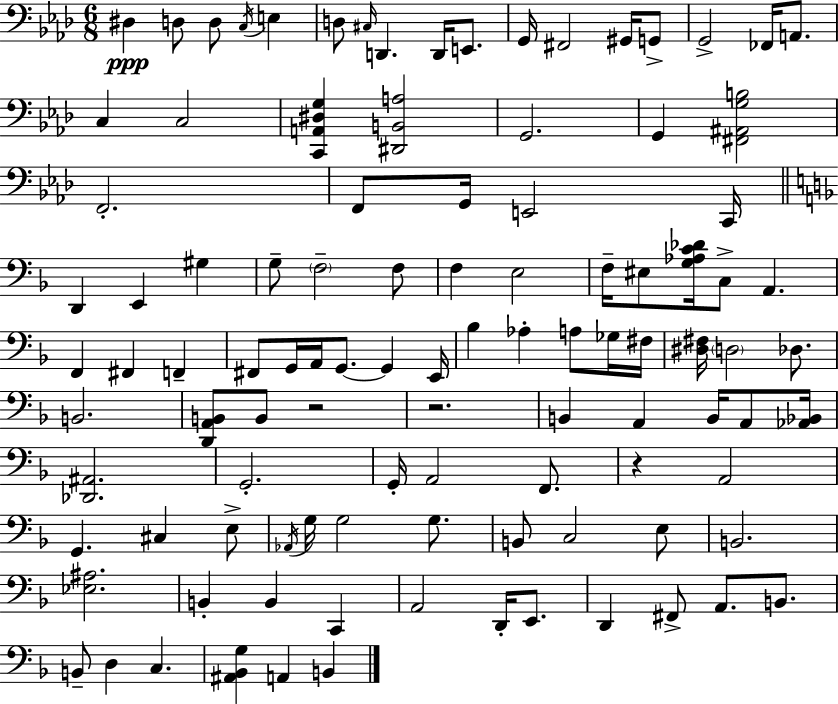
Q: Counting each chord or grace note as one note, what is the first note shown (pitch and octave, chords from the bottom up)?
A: D#3